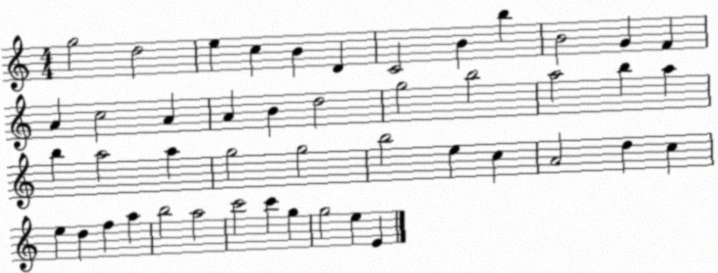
X:1
T:
M:4/4
L:1/8
K:C
g4 d4 | e2 c2 B2 D2 | C4 B2 b2 | B4 G2 F2 |
A2 c4 A2 | A2 B2 d4 | g4 b4 | a4 b2 a2 |
b2 a4 a2 | g4 g4 | b4 e2 c2 | A4 d2 c2 |
e2 d2 f2 a2 | b4 a4 | c'4 c'2 g2 | g4 e2 E2 |]